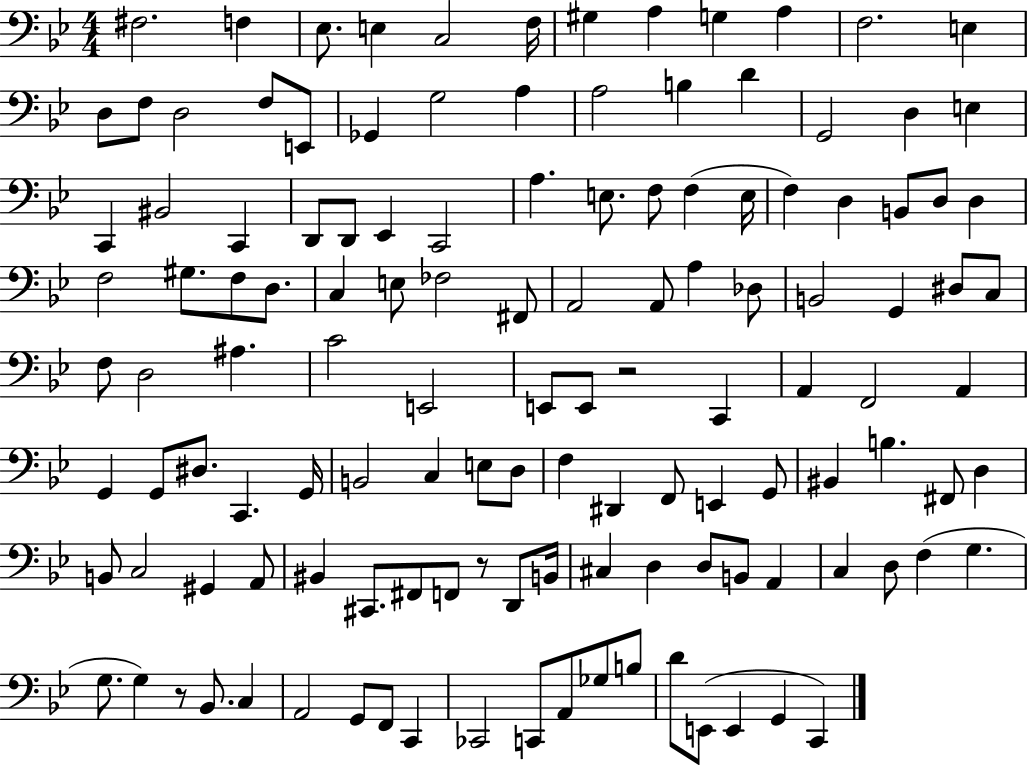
F#3/h. F3/q Eb3/e. E3/q C3/h F3/s G#3/q A3/q G3/q A3/q F3/h. E3/q D3/e F3/e D3/h F3/e E2/e Gb2/q G3/h A3/q A3/h B3/q D4/q G2/h D3/q E3/q C2/q B#2/h C2/q D2/e D2/e Eb2/q C2/h A3/q. E3/e. F3/e F3/q E3/s F3/q D3/q B2/e D3/e D3/q F3/h G#3/e. F3/e D3/e. C3/q E3/e Fb3/h F#2/e A2/h A2/e A3/q Db3/e B2/h G2/q D#3/e C3/e F3/e D3/h A#3/q. C4/h E2/h E2/e E2/e R/h C2/q A2/q F2/h A2/q G2/q G2/e D#3/e. C2/q. G2/s B2/h C3/q E3/e D3/e F3/q D#2/q F2/e E2/q G2/e B#2/q B3/q. F#2/e D3/q B2/e C3/h G#2/q A2/e B#2/q C#2/e. F#2/e F2/e R/e D2/e B2/s C#3/q D3/q D3/e B2/e A2/q C3/q D3/e F3/q G3/q. G3/e. G3/q R/e Bb2/e. C3/q A2/h G2/e F2/e C2/q Cb2/h C2/e A2/e Gb3/e B3/e D4/e E2/e E2/q G2/q C2/q